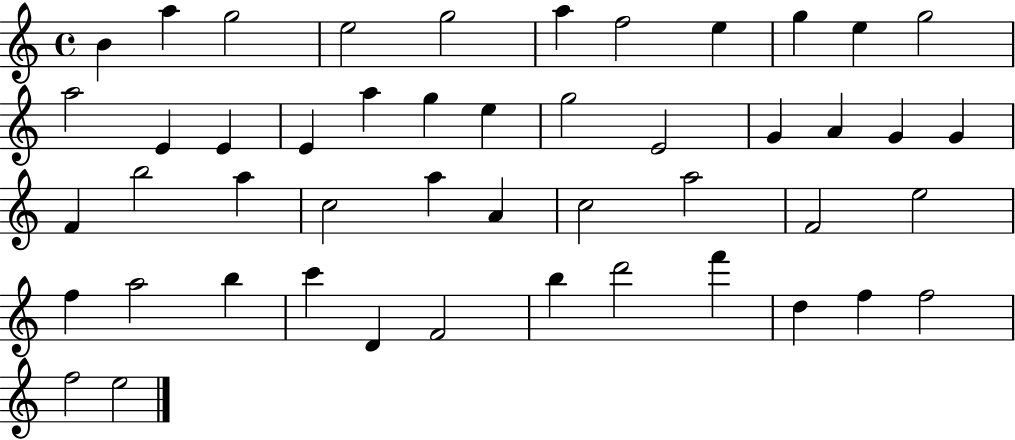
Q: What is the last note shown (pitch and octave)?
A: E5